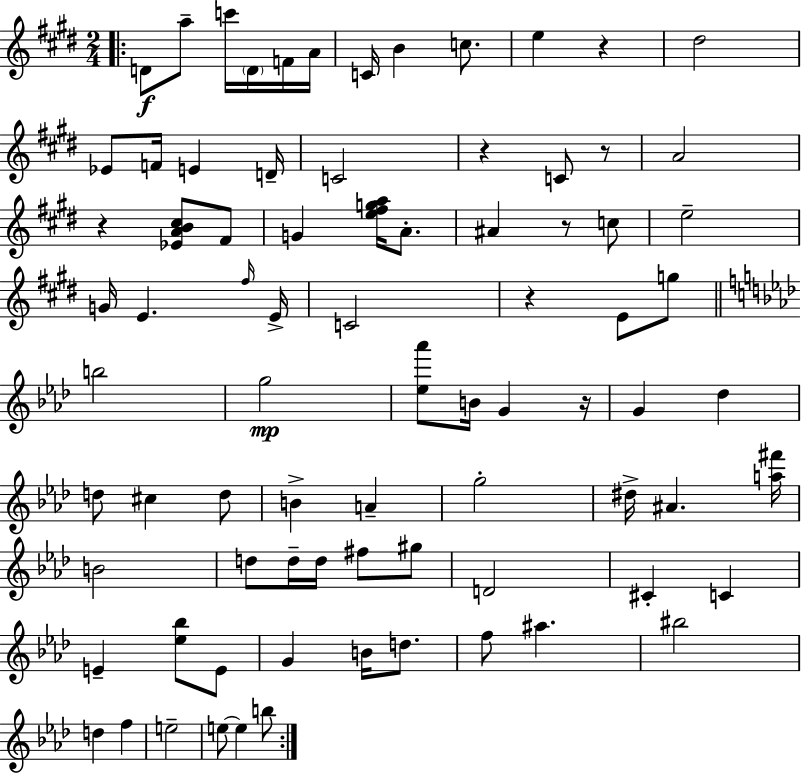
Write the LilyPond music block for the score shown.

{
  \clef treble
  \numericTimeSignature
  \time 2/4
  \key e \major
  \repeat volta 2 { \bar ".|:" d'8\f a''8-- c'''16 \parenthesize d'16 f'16 a'16 | c'16 b'4 c''8. | e''4 r4 | dis''2 | \break ees'8 f'16 e'4 d'16-- | c'2 | r4 c'8 r8 | a'2 | \break r4 <ees' a' b' cis''>8 fis'8 | g'4 <e'' fis'' g'' a''>16 a'8.-. | ais'4 r8 c''8 | e''2-- | \break g'16 e'4. \grace { fis''16 } e'16-> | c'2 | r4 e'8 g''8 | \bar "||" \break \key aes \major b''2 | g''2\mp | <ees'' aes'''>8 b'16 g'4 r16 | g'4 des''4 | \break d''8 cis''4 d''8 | b'4-> a'4-- | g''2-. | dis''16-> ais'4. <a'' fis'''>16 | \break b'2 | d''8 d''16-- d''16 fis''8 gis''8 | d'2 | cis'4-. c'4 | \break e'4-- <ees'' bes''>8 e'8 | g'4 b'16 d''8. | f''8 ais''4. | bis''2 | \break d''4 f''4 | e''2-- | e''8~ e''4 b''8 | }
}